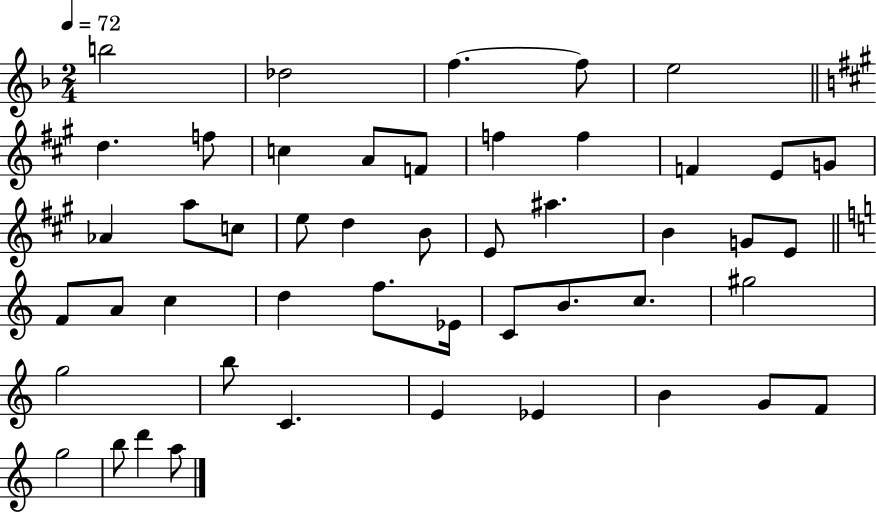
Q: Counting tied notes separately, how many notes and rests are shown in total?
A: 48